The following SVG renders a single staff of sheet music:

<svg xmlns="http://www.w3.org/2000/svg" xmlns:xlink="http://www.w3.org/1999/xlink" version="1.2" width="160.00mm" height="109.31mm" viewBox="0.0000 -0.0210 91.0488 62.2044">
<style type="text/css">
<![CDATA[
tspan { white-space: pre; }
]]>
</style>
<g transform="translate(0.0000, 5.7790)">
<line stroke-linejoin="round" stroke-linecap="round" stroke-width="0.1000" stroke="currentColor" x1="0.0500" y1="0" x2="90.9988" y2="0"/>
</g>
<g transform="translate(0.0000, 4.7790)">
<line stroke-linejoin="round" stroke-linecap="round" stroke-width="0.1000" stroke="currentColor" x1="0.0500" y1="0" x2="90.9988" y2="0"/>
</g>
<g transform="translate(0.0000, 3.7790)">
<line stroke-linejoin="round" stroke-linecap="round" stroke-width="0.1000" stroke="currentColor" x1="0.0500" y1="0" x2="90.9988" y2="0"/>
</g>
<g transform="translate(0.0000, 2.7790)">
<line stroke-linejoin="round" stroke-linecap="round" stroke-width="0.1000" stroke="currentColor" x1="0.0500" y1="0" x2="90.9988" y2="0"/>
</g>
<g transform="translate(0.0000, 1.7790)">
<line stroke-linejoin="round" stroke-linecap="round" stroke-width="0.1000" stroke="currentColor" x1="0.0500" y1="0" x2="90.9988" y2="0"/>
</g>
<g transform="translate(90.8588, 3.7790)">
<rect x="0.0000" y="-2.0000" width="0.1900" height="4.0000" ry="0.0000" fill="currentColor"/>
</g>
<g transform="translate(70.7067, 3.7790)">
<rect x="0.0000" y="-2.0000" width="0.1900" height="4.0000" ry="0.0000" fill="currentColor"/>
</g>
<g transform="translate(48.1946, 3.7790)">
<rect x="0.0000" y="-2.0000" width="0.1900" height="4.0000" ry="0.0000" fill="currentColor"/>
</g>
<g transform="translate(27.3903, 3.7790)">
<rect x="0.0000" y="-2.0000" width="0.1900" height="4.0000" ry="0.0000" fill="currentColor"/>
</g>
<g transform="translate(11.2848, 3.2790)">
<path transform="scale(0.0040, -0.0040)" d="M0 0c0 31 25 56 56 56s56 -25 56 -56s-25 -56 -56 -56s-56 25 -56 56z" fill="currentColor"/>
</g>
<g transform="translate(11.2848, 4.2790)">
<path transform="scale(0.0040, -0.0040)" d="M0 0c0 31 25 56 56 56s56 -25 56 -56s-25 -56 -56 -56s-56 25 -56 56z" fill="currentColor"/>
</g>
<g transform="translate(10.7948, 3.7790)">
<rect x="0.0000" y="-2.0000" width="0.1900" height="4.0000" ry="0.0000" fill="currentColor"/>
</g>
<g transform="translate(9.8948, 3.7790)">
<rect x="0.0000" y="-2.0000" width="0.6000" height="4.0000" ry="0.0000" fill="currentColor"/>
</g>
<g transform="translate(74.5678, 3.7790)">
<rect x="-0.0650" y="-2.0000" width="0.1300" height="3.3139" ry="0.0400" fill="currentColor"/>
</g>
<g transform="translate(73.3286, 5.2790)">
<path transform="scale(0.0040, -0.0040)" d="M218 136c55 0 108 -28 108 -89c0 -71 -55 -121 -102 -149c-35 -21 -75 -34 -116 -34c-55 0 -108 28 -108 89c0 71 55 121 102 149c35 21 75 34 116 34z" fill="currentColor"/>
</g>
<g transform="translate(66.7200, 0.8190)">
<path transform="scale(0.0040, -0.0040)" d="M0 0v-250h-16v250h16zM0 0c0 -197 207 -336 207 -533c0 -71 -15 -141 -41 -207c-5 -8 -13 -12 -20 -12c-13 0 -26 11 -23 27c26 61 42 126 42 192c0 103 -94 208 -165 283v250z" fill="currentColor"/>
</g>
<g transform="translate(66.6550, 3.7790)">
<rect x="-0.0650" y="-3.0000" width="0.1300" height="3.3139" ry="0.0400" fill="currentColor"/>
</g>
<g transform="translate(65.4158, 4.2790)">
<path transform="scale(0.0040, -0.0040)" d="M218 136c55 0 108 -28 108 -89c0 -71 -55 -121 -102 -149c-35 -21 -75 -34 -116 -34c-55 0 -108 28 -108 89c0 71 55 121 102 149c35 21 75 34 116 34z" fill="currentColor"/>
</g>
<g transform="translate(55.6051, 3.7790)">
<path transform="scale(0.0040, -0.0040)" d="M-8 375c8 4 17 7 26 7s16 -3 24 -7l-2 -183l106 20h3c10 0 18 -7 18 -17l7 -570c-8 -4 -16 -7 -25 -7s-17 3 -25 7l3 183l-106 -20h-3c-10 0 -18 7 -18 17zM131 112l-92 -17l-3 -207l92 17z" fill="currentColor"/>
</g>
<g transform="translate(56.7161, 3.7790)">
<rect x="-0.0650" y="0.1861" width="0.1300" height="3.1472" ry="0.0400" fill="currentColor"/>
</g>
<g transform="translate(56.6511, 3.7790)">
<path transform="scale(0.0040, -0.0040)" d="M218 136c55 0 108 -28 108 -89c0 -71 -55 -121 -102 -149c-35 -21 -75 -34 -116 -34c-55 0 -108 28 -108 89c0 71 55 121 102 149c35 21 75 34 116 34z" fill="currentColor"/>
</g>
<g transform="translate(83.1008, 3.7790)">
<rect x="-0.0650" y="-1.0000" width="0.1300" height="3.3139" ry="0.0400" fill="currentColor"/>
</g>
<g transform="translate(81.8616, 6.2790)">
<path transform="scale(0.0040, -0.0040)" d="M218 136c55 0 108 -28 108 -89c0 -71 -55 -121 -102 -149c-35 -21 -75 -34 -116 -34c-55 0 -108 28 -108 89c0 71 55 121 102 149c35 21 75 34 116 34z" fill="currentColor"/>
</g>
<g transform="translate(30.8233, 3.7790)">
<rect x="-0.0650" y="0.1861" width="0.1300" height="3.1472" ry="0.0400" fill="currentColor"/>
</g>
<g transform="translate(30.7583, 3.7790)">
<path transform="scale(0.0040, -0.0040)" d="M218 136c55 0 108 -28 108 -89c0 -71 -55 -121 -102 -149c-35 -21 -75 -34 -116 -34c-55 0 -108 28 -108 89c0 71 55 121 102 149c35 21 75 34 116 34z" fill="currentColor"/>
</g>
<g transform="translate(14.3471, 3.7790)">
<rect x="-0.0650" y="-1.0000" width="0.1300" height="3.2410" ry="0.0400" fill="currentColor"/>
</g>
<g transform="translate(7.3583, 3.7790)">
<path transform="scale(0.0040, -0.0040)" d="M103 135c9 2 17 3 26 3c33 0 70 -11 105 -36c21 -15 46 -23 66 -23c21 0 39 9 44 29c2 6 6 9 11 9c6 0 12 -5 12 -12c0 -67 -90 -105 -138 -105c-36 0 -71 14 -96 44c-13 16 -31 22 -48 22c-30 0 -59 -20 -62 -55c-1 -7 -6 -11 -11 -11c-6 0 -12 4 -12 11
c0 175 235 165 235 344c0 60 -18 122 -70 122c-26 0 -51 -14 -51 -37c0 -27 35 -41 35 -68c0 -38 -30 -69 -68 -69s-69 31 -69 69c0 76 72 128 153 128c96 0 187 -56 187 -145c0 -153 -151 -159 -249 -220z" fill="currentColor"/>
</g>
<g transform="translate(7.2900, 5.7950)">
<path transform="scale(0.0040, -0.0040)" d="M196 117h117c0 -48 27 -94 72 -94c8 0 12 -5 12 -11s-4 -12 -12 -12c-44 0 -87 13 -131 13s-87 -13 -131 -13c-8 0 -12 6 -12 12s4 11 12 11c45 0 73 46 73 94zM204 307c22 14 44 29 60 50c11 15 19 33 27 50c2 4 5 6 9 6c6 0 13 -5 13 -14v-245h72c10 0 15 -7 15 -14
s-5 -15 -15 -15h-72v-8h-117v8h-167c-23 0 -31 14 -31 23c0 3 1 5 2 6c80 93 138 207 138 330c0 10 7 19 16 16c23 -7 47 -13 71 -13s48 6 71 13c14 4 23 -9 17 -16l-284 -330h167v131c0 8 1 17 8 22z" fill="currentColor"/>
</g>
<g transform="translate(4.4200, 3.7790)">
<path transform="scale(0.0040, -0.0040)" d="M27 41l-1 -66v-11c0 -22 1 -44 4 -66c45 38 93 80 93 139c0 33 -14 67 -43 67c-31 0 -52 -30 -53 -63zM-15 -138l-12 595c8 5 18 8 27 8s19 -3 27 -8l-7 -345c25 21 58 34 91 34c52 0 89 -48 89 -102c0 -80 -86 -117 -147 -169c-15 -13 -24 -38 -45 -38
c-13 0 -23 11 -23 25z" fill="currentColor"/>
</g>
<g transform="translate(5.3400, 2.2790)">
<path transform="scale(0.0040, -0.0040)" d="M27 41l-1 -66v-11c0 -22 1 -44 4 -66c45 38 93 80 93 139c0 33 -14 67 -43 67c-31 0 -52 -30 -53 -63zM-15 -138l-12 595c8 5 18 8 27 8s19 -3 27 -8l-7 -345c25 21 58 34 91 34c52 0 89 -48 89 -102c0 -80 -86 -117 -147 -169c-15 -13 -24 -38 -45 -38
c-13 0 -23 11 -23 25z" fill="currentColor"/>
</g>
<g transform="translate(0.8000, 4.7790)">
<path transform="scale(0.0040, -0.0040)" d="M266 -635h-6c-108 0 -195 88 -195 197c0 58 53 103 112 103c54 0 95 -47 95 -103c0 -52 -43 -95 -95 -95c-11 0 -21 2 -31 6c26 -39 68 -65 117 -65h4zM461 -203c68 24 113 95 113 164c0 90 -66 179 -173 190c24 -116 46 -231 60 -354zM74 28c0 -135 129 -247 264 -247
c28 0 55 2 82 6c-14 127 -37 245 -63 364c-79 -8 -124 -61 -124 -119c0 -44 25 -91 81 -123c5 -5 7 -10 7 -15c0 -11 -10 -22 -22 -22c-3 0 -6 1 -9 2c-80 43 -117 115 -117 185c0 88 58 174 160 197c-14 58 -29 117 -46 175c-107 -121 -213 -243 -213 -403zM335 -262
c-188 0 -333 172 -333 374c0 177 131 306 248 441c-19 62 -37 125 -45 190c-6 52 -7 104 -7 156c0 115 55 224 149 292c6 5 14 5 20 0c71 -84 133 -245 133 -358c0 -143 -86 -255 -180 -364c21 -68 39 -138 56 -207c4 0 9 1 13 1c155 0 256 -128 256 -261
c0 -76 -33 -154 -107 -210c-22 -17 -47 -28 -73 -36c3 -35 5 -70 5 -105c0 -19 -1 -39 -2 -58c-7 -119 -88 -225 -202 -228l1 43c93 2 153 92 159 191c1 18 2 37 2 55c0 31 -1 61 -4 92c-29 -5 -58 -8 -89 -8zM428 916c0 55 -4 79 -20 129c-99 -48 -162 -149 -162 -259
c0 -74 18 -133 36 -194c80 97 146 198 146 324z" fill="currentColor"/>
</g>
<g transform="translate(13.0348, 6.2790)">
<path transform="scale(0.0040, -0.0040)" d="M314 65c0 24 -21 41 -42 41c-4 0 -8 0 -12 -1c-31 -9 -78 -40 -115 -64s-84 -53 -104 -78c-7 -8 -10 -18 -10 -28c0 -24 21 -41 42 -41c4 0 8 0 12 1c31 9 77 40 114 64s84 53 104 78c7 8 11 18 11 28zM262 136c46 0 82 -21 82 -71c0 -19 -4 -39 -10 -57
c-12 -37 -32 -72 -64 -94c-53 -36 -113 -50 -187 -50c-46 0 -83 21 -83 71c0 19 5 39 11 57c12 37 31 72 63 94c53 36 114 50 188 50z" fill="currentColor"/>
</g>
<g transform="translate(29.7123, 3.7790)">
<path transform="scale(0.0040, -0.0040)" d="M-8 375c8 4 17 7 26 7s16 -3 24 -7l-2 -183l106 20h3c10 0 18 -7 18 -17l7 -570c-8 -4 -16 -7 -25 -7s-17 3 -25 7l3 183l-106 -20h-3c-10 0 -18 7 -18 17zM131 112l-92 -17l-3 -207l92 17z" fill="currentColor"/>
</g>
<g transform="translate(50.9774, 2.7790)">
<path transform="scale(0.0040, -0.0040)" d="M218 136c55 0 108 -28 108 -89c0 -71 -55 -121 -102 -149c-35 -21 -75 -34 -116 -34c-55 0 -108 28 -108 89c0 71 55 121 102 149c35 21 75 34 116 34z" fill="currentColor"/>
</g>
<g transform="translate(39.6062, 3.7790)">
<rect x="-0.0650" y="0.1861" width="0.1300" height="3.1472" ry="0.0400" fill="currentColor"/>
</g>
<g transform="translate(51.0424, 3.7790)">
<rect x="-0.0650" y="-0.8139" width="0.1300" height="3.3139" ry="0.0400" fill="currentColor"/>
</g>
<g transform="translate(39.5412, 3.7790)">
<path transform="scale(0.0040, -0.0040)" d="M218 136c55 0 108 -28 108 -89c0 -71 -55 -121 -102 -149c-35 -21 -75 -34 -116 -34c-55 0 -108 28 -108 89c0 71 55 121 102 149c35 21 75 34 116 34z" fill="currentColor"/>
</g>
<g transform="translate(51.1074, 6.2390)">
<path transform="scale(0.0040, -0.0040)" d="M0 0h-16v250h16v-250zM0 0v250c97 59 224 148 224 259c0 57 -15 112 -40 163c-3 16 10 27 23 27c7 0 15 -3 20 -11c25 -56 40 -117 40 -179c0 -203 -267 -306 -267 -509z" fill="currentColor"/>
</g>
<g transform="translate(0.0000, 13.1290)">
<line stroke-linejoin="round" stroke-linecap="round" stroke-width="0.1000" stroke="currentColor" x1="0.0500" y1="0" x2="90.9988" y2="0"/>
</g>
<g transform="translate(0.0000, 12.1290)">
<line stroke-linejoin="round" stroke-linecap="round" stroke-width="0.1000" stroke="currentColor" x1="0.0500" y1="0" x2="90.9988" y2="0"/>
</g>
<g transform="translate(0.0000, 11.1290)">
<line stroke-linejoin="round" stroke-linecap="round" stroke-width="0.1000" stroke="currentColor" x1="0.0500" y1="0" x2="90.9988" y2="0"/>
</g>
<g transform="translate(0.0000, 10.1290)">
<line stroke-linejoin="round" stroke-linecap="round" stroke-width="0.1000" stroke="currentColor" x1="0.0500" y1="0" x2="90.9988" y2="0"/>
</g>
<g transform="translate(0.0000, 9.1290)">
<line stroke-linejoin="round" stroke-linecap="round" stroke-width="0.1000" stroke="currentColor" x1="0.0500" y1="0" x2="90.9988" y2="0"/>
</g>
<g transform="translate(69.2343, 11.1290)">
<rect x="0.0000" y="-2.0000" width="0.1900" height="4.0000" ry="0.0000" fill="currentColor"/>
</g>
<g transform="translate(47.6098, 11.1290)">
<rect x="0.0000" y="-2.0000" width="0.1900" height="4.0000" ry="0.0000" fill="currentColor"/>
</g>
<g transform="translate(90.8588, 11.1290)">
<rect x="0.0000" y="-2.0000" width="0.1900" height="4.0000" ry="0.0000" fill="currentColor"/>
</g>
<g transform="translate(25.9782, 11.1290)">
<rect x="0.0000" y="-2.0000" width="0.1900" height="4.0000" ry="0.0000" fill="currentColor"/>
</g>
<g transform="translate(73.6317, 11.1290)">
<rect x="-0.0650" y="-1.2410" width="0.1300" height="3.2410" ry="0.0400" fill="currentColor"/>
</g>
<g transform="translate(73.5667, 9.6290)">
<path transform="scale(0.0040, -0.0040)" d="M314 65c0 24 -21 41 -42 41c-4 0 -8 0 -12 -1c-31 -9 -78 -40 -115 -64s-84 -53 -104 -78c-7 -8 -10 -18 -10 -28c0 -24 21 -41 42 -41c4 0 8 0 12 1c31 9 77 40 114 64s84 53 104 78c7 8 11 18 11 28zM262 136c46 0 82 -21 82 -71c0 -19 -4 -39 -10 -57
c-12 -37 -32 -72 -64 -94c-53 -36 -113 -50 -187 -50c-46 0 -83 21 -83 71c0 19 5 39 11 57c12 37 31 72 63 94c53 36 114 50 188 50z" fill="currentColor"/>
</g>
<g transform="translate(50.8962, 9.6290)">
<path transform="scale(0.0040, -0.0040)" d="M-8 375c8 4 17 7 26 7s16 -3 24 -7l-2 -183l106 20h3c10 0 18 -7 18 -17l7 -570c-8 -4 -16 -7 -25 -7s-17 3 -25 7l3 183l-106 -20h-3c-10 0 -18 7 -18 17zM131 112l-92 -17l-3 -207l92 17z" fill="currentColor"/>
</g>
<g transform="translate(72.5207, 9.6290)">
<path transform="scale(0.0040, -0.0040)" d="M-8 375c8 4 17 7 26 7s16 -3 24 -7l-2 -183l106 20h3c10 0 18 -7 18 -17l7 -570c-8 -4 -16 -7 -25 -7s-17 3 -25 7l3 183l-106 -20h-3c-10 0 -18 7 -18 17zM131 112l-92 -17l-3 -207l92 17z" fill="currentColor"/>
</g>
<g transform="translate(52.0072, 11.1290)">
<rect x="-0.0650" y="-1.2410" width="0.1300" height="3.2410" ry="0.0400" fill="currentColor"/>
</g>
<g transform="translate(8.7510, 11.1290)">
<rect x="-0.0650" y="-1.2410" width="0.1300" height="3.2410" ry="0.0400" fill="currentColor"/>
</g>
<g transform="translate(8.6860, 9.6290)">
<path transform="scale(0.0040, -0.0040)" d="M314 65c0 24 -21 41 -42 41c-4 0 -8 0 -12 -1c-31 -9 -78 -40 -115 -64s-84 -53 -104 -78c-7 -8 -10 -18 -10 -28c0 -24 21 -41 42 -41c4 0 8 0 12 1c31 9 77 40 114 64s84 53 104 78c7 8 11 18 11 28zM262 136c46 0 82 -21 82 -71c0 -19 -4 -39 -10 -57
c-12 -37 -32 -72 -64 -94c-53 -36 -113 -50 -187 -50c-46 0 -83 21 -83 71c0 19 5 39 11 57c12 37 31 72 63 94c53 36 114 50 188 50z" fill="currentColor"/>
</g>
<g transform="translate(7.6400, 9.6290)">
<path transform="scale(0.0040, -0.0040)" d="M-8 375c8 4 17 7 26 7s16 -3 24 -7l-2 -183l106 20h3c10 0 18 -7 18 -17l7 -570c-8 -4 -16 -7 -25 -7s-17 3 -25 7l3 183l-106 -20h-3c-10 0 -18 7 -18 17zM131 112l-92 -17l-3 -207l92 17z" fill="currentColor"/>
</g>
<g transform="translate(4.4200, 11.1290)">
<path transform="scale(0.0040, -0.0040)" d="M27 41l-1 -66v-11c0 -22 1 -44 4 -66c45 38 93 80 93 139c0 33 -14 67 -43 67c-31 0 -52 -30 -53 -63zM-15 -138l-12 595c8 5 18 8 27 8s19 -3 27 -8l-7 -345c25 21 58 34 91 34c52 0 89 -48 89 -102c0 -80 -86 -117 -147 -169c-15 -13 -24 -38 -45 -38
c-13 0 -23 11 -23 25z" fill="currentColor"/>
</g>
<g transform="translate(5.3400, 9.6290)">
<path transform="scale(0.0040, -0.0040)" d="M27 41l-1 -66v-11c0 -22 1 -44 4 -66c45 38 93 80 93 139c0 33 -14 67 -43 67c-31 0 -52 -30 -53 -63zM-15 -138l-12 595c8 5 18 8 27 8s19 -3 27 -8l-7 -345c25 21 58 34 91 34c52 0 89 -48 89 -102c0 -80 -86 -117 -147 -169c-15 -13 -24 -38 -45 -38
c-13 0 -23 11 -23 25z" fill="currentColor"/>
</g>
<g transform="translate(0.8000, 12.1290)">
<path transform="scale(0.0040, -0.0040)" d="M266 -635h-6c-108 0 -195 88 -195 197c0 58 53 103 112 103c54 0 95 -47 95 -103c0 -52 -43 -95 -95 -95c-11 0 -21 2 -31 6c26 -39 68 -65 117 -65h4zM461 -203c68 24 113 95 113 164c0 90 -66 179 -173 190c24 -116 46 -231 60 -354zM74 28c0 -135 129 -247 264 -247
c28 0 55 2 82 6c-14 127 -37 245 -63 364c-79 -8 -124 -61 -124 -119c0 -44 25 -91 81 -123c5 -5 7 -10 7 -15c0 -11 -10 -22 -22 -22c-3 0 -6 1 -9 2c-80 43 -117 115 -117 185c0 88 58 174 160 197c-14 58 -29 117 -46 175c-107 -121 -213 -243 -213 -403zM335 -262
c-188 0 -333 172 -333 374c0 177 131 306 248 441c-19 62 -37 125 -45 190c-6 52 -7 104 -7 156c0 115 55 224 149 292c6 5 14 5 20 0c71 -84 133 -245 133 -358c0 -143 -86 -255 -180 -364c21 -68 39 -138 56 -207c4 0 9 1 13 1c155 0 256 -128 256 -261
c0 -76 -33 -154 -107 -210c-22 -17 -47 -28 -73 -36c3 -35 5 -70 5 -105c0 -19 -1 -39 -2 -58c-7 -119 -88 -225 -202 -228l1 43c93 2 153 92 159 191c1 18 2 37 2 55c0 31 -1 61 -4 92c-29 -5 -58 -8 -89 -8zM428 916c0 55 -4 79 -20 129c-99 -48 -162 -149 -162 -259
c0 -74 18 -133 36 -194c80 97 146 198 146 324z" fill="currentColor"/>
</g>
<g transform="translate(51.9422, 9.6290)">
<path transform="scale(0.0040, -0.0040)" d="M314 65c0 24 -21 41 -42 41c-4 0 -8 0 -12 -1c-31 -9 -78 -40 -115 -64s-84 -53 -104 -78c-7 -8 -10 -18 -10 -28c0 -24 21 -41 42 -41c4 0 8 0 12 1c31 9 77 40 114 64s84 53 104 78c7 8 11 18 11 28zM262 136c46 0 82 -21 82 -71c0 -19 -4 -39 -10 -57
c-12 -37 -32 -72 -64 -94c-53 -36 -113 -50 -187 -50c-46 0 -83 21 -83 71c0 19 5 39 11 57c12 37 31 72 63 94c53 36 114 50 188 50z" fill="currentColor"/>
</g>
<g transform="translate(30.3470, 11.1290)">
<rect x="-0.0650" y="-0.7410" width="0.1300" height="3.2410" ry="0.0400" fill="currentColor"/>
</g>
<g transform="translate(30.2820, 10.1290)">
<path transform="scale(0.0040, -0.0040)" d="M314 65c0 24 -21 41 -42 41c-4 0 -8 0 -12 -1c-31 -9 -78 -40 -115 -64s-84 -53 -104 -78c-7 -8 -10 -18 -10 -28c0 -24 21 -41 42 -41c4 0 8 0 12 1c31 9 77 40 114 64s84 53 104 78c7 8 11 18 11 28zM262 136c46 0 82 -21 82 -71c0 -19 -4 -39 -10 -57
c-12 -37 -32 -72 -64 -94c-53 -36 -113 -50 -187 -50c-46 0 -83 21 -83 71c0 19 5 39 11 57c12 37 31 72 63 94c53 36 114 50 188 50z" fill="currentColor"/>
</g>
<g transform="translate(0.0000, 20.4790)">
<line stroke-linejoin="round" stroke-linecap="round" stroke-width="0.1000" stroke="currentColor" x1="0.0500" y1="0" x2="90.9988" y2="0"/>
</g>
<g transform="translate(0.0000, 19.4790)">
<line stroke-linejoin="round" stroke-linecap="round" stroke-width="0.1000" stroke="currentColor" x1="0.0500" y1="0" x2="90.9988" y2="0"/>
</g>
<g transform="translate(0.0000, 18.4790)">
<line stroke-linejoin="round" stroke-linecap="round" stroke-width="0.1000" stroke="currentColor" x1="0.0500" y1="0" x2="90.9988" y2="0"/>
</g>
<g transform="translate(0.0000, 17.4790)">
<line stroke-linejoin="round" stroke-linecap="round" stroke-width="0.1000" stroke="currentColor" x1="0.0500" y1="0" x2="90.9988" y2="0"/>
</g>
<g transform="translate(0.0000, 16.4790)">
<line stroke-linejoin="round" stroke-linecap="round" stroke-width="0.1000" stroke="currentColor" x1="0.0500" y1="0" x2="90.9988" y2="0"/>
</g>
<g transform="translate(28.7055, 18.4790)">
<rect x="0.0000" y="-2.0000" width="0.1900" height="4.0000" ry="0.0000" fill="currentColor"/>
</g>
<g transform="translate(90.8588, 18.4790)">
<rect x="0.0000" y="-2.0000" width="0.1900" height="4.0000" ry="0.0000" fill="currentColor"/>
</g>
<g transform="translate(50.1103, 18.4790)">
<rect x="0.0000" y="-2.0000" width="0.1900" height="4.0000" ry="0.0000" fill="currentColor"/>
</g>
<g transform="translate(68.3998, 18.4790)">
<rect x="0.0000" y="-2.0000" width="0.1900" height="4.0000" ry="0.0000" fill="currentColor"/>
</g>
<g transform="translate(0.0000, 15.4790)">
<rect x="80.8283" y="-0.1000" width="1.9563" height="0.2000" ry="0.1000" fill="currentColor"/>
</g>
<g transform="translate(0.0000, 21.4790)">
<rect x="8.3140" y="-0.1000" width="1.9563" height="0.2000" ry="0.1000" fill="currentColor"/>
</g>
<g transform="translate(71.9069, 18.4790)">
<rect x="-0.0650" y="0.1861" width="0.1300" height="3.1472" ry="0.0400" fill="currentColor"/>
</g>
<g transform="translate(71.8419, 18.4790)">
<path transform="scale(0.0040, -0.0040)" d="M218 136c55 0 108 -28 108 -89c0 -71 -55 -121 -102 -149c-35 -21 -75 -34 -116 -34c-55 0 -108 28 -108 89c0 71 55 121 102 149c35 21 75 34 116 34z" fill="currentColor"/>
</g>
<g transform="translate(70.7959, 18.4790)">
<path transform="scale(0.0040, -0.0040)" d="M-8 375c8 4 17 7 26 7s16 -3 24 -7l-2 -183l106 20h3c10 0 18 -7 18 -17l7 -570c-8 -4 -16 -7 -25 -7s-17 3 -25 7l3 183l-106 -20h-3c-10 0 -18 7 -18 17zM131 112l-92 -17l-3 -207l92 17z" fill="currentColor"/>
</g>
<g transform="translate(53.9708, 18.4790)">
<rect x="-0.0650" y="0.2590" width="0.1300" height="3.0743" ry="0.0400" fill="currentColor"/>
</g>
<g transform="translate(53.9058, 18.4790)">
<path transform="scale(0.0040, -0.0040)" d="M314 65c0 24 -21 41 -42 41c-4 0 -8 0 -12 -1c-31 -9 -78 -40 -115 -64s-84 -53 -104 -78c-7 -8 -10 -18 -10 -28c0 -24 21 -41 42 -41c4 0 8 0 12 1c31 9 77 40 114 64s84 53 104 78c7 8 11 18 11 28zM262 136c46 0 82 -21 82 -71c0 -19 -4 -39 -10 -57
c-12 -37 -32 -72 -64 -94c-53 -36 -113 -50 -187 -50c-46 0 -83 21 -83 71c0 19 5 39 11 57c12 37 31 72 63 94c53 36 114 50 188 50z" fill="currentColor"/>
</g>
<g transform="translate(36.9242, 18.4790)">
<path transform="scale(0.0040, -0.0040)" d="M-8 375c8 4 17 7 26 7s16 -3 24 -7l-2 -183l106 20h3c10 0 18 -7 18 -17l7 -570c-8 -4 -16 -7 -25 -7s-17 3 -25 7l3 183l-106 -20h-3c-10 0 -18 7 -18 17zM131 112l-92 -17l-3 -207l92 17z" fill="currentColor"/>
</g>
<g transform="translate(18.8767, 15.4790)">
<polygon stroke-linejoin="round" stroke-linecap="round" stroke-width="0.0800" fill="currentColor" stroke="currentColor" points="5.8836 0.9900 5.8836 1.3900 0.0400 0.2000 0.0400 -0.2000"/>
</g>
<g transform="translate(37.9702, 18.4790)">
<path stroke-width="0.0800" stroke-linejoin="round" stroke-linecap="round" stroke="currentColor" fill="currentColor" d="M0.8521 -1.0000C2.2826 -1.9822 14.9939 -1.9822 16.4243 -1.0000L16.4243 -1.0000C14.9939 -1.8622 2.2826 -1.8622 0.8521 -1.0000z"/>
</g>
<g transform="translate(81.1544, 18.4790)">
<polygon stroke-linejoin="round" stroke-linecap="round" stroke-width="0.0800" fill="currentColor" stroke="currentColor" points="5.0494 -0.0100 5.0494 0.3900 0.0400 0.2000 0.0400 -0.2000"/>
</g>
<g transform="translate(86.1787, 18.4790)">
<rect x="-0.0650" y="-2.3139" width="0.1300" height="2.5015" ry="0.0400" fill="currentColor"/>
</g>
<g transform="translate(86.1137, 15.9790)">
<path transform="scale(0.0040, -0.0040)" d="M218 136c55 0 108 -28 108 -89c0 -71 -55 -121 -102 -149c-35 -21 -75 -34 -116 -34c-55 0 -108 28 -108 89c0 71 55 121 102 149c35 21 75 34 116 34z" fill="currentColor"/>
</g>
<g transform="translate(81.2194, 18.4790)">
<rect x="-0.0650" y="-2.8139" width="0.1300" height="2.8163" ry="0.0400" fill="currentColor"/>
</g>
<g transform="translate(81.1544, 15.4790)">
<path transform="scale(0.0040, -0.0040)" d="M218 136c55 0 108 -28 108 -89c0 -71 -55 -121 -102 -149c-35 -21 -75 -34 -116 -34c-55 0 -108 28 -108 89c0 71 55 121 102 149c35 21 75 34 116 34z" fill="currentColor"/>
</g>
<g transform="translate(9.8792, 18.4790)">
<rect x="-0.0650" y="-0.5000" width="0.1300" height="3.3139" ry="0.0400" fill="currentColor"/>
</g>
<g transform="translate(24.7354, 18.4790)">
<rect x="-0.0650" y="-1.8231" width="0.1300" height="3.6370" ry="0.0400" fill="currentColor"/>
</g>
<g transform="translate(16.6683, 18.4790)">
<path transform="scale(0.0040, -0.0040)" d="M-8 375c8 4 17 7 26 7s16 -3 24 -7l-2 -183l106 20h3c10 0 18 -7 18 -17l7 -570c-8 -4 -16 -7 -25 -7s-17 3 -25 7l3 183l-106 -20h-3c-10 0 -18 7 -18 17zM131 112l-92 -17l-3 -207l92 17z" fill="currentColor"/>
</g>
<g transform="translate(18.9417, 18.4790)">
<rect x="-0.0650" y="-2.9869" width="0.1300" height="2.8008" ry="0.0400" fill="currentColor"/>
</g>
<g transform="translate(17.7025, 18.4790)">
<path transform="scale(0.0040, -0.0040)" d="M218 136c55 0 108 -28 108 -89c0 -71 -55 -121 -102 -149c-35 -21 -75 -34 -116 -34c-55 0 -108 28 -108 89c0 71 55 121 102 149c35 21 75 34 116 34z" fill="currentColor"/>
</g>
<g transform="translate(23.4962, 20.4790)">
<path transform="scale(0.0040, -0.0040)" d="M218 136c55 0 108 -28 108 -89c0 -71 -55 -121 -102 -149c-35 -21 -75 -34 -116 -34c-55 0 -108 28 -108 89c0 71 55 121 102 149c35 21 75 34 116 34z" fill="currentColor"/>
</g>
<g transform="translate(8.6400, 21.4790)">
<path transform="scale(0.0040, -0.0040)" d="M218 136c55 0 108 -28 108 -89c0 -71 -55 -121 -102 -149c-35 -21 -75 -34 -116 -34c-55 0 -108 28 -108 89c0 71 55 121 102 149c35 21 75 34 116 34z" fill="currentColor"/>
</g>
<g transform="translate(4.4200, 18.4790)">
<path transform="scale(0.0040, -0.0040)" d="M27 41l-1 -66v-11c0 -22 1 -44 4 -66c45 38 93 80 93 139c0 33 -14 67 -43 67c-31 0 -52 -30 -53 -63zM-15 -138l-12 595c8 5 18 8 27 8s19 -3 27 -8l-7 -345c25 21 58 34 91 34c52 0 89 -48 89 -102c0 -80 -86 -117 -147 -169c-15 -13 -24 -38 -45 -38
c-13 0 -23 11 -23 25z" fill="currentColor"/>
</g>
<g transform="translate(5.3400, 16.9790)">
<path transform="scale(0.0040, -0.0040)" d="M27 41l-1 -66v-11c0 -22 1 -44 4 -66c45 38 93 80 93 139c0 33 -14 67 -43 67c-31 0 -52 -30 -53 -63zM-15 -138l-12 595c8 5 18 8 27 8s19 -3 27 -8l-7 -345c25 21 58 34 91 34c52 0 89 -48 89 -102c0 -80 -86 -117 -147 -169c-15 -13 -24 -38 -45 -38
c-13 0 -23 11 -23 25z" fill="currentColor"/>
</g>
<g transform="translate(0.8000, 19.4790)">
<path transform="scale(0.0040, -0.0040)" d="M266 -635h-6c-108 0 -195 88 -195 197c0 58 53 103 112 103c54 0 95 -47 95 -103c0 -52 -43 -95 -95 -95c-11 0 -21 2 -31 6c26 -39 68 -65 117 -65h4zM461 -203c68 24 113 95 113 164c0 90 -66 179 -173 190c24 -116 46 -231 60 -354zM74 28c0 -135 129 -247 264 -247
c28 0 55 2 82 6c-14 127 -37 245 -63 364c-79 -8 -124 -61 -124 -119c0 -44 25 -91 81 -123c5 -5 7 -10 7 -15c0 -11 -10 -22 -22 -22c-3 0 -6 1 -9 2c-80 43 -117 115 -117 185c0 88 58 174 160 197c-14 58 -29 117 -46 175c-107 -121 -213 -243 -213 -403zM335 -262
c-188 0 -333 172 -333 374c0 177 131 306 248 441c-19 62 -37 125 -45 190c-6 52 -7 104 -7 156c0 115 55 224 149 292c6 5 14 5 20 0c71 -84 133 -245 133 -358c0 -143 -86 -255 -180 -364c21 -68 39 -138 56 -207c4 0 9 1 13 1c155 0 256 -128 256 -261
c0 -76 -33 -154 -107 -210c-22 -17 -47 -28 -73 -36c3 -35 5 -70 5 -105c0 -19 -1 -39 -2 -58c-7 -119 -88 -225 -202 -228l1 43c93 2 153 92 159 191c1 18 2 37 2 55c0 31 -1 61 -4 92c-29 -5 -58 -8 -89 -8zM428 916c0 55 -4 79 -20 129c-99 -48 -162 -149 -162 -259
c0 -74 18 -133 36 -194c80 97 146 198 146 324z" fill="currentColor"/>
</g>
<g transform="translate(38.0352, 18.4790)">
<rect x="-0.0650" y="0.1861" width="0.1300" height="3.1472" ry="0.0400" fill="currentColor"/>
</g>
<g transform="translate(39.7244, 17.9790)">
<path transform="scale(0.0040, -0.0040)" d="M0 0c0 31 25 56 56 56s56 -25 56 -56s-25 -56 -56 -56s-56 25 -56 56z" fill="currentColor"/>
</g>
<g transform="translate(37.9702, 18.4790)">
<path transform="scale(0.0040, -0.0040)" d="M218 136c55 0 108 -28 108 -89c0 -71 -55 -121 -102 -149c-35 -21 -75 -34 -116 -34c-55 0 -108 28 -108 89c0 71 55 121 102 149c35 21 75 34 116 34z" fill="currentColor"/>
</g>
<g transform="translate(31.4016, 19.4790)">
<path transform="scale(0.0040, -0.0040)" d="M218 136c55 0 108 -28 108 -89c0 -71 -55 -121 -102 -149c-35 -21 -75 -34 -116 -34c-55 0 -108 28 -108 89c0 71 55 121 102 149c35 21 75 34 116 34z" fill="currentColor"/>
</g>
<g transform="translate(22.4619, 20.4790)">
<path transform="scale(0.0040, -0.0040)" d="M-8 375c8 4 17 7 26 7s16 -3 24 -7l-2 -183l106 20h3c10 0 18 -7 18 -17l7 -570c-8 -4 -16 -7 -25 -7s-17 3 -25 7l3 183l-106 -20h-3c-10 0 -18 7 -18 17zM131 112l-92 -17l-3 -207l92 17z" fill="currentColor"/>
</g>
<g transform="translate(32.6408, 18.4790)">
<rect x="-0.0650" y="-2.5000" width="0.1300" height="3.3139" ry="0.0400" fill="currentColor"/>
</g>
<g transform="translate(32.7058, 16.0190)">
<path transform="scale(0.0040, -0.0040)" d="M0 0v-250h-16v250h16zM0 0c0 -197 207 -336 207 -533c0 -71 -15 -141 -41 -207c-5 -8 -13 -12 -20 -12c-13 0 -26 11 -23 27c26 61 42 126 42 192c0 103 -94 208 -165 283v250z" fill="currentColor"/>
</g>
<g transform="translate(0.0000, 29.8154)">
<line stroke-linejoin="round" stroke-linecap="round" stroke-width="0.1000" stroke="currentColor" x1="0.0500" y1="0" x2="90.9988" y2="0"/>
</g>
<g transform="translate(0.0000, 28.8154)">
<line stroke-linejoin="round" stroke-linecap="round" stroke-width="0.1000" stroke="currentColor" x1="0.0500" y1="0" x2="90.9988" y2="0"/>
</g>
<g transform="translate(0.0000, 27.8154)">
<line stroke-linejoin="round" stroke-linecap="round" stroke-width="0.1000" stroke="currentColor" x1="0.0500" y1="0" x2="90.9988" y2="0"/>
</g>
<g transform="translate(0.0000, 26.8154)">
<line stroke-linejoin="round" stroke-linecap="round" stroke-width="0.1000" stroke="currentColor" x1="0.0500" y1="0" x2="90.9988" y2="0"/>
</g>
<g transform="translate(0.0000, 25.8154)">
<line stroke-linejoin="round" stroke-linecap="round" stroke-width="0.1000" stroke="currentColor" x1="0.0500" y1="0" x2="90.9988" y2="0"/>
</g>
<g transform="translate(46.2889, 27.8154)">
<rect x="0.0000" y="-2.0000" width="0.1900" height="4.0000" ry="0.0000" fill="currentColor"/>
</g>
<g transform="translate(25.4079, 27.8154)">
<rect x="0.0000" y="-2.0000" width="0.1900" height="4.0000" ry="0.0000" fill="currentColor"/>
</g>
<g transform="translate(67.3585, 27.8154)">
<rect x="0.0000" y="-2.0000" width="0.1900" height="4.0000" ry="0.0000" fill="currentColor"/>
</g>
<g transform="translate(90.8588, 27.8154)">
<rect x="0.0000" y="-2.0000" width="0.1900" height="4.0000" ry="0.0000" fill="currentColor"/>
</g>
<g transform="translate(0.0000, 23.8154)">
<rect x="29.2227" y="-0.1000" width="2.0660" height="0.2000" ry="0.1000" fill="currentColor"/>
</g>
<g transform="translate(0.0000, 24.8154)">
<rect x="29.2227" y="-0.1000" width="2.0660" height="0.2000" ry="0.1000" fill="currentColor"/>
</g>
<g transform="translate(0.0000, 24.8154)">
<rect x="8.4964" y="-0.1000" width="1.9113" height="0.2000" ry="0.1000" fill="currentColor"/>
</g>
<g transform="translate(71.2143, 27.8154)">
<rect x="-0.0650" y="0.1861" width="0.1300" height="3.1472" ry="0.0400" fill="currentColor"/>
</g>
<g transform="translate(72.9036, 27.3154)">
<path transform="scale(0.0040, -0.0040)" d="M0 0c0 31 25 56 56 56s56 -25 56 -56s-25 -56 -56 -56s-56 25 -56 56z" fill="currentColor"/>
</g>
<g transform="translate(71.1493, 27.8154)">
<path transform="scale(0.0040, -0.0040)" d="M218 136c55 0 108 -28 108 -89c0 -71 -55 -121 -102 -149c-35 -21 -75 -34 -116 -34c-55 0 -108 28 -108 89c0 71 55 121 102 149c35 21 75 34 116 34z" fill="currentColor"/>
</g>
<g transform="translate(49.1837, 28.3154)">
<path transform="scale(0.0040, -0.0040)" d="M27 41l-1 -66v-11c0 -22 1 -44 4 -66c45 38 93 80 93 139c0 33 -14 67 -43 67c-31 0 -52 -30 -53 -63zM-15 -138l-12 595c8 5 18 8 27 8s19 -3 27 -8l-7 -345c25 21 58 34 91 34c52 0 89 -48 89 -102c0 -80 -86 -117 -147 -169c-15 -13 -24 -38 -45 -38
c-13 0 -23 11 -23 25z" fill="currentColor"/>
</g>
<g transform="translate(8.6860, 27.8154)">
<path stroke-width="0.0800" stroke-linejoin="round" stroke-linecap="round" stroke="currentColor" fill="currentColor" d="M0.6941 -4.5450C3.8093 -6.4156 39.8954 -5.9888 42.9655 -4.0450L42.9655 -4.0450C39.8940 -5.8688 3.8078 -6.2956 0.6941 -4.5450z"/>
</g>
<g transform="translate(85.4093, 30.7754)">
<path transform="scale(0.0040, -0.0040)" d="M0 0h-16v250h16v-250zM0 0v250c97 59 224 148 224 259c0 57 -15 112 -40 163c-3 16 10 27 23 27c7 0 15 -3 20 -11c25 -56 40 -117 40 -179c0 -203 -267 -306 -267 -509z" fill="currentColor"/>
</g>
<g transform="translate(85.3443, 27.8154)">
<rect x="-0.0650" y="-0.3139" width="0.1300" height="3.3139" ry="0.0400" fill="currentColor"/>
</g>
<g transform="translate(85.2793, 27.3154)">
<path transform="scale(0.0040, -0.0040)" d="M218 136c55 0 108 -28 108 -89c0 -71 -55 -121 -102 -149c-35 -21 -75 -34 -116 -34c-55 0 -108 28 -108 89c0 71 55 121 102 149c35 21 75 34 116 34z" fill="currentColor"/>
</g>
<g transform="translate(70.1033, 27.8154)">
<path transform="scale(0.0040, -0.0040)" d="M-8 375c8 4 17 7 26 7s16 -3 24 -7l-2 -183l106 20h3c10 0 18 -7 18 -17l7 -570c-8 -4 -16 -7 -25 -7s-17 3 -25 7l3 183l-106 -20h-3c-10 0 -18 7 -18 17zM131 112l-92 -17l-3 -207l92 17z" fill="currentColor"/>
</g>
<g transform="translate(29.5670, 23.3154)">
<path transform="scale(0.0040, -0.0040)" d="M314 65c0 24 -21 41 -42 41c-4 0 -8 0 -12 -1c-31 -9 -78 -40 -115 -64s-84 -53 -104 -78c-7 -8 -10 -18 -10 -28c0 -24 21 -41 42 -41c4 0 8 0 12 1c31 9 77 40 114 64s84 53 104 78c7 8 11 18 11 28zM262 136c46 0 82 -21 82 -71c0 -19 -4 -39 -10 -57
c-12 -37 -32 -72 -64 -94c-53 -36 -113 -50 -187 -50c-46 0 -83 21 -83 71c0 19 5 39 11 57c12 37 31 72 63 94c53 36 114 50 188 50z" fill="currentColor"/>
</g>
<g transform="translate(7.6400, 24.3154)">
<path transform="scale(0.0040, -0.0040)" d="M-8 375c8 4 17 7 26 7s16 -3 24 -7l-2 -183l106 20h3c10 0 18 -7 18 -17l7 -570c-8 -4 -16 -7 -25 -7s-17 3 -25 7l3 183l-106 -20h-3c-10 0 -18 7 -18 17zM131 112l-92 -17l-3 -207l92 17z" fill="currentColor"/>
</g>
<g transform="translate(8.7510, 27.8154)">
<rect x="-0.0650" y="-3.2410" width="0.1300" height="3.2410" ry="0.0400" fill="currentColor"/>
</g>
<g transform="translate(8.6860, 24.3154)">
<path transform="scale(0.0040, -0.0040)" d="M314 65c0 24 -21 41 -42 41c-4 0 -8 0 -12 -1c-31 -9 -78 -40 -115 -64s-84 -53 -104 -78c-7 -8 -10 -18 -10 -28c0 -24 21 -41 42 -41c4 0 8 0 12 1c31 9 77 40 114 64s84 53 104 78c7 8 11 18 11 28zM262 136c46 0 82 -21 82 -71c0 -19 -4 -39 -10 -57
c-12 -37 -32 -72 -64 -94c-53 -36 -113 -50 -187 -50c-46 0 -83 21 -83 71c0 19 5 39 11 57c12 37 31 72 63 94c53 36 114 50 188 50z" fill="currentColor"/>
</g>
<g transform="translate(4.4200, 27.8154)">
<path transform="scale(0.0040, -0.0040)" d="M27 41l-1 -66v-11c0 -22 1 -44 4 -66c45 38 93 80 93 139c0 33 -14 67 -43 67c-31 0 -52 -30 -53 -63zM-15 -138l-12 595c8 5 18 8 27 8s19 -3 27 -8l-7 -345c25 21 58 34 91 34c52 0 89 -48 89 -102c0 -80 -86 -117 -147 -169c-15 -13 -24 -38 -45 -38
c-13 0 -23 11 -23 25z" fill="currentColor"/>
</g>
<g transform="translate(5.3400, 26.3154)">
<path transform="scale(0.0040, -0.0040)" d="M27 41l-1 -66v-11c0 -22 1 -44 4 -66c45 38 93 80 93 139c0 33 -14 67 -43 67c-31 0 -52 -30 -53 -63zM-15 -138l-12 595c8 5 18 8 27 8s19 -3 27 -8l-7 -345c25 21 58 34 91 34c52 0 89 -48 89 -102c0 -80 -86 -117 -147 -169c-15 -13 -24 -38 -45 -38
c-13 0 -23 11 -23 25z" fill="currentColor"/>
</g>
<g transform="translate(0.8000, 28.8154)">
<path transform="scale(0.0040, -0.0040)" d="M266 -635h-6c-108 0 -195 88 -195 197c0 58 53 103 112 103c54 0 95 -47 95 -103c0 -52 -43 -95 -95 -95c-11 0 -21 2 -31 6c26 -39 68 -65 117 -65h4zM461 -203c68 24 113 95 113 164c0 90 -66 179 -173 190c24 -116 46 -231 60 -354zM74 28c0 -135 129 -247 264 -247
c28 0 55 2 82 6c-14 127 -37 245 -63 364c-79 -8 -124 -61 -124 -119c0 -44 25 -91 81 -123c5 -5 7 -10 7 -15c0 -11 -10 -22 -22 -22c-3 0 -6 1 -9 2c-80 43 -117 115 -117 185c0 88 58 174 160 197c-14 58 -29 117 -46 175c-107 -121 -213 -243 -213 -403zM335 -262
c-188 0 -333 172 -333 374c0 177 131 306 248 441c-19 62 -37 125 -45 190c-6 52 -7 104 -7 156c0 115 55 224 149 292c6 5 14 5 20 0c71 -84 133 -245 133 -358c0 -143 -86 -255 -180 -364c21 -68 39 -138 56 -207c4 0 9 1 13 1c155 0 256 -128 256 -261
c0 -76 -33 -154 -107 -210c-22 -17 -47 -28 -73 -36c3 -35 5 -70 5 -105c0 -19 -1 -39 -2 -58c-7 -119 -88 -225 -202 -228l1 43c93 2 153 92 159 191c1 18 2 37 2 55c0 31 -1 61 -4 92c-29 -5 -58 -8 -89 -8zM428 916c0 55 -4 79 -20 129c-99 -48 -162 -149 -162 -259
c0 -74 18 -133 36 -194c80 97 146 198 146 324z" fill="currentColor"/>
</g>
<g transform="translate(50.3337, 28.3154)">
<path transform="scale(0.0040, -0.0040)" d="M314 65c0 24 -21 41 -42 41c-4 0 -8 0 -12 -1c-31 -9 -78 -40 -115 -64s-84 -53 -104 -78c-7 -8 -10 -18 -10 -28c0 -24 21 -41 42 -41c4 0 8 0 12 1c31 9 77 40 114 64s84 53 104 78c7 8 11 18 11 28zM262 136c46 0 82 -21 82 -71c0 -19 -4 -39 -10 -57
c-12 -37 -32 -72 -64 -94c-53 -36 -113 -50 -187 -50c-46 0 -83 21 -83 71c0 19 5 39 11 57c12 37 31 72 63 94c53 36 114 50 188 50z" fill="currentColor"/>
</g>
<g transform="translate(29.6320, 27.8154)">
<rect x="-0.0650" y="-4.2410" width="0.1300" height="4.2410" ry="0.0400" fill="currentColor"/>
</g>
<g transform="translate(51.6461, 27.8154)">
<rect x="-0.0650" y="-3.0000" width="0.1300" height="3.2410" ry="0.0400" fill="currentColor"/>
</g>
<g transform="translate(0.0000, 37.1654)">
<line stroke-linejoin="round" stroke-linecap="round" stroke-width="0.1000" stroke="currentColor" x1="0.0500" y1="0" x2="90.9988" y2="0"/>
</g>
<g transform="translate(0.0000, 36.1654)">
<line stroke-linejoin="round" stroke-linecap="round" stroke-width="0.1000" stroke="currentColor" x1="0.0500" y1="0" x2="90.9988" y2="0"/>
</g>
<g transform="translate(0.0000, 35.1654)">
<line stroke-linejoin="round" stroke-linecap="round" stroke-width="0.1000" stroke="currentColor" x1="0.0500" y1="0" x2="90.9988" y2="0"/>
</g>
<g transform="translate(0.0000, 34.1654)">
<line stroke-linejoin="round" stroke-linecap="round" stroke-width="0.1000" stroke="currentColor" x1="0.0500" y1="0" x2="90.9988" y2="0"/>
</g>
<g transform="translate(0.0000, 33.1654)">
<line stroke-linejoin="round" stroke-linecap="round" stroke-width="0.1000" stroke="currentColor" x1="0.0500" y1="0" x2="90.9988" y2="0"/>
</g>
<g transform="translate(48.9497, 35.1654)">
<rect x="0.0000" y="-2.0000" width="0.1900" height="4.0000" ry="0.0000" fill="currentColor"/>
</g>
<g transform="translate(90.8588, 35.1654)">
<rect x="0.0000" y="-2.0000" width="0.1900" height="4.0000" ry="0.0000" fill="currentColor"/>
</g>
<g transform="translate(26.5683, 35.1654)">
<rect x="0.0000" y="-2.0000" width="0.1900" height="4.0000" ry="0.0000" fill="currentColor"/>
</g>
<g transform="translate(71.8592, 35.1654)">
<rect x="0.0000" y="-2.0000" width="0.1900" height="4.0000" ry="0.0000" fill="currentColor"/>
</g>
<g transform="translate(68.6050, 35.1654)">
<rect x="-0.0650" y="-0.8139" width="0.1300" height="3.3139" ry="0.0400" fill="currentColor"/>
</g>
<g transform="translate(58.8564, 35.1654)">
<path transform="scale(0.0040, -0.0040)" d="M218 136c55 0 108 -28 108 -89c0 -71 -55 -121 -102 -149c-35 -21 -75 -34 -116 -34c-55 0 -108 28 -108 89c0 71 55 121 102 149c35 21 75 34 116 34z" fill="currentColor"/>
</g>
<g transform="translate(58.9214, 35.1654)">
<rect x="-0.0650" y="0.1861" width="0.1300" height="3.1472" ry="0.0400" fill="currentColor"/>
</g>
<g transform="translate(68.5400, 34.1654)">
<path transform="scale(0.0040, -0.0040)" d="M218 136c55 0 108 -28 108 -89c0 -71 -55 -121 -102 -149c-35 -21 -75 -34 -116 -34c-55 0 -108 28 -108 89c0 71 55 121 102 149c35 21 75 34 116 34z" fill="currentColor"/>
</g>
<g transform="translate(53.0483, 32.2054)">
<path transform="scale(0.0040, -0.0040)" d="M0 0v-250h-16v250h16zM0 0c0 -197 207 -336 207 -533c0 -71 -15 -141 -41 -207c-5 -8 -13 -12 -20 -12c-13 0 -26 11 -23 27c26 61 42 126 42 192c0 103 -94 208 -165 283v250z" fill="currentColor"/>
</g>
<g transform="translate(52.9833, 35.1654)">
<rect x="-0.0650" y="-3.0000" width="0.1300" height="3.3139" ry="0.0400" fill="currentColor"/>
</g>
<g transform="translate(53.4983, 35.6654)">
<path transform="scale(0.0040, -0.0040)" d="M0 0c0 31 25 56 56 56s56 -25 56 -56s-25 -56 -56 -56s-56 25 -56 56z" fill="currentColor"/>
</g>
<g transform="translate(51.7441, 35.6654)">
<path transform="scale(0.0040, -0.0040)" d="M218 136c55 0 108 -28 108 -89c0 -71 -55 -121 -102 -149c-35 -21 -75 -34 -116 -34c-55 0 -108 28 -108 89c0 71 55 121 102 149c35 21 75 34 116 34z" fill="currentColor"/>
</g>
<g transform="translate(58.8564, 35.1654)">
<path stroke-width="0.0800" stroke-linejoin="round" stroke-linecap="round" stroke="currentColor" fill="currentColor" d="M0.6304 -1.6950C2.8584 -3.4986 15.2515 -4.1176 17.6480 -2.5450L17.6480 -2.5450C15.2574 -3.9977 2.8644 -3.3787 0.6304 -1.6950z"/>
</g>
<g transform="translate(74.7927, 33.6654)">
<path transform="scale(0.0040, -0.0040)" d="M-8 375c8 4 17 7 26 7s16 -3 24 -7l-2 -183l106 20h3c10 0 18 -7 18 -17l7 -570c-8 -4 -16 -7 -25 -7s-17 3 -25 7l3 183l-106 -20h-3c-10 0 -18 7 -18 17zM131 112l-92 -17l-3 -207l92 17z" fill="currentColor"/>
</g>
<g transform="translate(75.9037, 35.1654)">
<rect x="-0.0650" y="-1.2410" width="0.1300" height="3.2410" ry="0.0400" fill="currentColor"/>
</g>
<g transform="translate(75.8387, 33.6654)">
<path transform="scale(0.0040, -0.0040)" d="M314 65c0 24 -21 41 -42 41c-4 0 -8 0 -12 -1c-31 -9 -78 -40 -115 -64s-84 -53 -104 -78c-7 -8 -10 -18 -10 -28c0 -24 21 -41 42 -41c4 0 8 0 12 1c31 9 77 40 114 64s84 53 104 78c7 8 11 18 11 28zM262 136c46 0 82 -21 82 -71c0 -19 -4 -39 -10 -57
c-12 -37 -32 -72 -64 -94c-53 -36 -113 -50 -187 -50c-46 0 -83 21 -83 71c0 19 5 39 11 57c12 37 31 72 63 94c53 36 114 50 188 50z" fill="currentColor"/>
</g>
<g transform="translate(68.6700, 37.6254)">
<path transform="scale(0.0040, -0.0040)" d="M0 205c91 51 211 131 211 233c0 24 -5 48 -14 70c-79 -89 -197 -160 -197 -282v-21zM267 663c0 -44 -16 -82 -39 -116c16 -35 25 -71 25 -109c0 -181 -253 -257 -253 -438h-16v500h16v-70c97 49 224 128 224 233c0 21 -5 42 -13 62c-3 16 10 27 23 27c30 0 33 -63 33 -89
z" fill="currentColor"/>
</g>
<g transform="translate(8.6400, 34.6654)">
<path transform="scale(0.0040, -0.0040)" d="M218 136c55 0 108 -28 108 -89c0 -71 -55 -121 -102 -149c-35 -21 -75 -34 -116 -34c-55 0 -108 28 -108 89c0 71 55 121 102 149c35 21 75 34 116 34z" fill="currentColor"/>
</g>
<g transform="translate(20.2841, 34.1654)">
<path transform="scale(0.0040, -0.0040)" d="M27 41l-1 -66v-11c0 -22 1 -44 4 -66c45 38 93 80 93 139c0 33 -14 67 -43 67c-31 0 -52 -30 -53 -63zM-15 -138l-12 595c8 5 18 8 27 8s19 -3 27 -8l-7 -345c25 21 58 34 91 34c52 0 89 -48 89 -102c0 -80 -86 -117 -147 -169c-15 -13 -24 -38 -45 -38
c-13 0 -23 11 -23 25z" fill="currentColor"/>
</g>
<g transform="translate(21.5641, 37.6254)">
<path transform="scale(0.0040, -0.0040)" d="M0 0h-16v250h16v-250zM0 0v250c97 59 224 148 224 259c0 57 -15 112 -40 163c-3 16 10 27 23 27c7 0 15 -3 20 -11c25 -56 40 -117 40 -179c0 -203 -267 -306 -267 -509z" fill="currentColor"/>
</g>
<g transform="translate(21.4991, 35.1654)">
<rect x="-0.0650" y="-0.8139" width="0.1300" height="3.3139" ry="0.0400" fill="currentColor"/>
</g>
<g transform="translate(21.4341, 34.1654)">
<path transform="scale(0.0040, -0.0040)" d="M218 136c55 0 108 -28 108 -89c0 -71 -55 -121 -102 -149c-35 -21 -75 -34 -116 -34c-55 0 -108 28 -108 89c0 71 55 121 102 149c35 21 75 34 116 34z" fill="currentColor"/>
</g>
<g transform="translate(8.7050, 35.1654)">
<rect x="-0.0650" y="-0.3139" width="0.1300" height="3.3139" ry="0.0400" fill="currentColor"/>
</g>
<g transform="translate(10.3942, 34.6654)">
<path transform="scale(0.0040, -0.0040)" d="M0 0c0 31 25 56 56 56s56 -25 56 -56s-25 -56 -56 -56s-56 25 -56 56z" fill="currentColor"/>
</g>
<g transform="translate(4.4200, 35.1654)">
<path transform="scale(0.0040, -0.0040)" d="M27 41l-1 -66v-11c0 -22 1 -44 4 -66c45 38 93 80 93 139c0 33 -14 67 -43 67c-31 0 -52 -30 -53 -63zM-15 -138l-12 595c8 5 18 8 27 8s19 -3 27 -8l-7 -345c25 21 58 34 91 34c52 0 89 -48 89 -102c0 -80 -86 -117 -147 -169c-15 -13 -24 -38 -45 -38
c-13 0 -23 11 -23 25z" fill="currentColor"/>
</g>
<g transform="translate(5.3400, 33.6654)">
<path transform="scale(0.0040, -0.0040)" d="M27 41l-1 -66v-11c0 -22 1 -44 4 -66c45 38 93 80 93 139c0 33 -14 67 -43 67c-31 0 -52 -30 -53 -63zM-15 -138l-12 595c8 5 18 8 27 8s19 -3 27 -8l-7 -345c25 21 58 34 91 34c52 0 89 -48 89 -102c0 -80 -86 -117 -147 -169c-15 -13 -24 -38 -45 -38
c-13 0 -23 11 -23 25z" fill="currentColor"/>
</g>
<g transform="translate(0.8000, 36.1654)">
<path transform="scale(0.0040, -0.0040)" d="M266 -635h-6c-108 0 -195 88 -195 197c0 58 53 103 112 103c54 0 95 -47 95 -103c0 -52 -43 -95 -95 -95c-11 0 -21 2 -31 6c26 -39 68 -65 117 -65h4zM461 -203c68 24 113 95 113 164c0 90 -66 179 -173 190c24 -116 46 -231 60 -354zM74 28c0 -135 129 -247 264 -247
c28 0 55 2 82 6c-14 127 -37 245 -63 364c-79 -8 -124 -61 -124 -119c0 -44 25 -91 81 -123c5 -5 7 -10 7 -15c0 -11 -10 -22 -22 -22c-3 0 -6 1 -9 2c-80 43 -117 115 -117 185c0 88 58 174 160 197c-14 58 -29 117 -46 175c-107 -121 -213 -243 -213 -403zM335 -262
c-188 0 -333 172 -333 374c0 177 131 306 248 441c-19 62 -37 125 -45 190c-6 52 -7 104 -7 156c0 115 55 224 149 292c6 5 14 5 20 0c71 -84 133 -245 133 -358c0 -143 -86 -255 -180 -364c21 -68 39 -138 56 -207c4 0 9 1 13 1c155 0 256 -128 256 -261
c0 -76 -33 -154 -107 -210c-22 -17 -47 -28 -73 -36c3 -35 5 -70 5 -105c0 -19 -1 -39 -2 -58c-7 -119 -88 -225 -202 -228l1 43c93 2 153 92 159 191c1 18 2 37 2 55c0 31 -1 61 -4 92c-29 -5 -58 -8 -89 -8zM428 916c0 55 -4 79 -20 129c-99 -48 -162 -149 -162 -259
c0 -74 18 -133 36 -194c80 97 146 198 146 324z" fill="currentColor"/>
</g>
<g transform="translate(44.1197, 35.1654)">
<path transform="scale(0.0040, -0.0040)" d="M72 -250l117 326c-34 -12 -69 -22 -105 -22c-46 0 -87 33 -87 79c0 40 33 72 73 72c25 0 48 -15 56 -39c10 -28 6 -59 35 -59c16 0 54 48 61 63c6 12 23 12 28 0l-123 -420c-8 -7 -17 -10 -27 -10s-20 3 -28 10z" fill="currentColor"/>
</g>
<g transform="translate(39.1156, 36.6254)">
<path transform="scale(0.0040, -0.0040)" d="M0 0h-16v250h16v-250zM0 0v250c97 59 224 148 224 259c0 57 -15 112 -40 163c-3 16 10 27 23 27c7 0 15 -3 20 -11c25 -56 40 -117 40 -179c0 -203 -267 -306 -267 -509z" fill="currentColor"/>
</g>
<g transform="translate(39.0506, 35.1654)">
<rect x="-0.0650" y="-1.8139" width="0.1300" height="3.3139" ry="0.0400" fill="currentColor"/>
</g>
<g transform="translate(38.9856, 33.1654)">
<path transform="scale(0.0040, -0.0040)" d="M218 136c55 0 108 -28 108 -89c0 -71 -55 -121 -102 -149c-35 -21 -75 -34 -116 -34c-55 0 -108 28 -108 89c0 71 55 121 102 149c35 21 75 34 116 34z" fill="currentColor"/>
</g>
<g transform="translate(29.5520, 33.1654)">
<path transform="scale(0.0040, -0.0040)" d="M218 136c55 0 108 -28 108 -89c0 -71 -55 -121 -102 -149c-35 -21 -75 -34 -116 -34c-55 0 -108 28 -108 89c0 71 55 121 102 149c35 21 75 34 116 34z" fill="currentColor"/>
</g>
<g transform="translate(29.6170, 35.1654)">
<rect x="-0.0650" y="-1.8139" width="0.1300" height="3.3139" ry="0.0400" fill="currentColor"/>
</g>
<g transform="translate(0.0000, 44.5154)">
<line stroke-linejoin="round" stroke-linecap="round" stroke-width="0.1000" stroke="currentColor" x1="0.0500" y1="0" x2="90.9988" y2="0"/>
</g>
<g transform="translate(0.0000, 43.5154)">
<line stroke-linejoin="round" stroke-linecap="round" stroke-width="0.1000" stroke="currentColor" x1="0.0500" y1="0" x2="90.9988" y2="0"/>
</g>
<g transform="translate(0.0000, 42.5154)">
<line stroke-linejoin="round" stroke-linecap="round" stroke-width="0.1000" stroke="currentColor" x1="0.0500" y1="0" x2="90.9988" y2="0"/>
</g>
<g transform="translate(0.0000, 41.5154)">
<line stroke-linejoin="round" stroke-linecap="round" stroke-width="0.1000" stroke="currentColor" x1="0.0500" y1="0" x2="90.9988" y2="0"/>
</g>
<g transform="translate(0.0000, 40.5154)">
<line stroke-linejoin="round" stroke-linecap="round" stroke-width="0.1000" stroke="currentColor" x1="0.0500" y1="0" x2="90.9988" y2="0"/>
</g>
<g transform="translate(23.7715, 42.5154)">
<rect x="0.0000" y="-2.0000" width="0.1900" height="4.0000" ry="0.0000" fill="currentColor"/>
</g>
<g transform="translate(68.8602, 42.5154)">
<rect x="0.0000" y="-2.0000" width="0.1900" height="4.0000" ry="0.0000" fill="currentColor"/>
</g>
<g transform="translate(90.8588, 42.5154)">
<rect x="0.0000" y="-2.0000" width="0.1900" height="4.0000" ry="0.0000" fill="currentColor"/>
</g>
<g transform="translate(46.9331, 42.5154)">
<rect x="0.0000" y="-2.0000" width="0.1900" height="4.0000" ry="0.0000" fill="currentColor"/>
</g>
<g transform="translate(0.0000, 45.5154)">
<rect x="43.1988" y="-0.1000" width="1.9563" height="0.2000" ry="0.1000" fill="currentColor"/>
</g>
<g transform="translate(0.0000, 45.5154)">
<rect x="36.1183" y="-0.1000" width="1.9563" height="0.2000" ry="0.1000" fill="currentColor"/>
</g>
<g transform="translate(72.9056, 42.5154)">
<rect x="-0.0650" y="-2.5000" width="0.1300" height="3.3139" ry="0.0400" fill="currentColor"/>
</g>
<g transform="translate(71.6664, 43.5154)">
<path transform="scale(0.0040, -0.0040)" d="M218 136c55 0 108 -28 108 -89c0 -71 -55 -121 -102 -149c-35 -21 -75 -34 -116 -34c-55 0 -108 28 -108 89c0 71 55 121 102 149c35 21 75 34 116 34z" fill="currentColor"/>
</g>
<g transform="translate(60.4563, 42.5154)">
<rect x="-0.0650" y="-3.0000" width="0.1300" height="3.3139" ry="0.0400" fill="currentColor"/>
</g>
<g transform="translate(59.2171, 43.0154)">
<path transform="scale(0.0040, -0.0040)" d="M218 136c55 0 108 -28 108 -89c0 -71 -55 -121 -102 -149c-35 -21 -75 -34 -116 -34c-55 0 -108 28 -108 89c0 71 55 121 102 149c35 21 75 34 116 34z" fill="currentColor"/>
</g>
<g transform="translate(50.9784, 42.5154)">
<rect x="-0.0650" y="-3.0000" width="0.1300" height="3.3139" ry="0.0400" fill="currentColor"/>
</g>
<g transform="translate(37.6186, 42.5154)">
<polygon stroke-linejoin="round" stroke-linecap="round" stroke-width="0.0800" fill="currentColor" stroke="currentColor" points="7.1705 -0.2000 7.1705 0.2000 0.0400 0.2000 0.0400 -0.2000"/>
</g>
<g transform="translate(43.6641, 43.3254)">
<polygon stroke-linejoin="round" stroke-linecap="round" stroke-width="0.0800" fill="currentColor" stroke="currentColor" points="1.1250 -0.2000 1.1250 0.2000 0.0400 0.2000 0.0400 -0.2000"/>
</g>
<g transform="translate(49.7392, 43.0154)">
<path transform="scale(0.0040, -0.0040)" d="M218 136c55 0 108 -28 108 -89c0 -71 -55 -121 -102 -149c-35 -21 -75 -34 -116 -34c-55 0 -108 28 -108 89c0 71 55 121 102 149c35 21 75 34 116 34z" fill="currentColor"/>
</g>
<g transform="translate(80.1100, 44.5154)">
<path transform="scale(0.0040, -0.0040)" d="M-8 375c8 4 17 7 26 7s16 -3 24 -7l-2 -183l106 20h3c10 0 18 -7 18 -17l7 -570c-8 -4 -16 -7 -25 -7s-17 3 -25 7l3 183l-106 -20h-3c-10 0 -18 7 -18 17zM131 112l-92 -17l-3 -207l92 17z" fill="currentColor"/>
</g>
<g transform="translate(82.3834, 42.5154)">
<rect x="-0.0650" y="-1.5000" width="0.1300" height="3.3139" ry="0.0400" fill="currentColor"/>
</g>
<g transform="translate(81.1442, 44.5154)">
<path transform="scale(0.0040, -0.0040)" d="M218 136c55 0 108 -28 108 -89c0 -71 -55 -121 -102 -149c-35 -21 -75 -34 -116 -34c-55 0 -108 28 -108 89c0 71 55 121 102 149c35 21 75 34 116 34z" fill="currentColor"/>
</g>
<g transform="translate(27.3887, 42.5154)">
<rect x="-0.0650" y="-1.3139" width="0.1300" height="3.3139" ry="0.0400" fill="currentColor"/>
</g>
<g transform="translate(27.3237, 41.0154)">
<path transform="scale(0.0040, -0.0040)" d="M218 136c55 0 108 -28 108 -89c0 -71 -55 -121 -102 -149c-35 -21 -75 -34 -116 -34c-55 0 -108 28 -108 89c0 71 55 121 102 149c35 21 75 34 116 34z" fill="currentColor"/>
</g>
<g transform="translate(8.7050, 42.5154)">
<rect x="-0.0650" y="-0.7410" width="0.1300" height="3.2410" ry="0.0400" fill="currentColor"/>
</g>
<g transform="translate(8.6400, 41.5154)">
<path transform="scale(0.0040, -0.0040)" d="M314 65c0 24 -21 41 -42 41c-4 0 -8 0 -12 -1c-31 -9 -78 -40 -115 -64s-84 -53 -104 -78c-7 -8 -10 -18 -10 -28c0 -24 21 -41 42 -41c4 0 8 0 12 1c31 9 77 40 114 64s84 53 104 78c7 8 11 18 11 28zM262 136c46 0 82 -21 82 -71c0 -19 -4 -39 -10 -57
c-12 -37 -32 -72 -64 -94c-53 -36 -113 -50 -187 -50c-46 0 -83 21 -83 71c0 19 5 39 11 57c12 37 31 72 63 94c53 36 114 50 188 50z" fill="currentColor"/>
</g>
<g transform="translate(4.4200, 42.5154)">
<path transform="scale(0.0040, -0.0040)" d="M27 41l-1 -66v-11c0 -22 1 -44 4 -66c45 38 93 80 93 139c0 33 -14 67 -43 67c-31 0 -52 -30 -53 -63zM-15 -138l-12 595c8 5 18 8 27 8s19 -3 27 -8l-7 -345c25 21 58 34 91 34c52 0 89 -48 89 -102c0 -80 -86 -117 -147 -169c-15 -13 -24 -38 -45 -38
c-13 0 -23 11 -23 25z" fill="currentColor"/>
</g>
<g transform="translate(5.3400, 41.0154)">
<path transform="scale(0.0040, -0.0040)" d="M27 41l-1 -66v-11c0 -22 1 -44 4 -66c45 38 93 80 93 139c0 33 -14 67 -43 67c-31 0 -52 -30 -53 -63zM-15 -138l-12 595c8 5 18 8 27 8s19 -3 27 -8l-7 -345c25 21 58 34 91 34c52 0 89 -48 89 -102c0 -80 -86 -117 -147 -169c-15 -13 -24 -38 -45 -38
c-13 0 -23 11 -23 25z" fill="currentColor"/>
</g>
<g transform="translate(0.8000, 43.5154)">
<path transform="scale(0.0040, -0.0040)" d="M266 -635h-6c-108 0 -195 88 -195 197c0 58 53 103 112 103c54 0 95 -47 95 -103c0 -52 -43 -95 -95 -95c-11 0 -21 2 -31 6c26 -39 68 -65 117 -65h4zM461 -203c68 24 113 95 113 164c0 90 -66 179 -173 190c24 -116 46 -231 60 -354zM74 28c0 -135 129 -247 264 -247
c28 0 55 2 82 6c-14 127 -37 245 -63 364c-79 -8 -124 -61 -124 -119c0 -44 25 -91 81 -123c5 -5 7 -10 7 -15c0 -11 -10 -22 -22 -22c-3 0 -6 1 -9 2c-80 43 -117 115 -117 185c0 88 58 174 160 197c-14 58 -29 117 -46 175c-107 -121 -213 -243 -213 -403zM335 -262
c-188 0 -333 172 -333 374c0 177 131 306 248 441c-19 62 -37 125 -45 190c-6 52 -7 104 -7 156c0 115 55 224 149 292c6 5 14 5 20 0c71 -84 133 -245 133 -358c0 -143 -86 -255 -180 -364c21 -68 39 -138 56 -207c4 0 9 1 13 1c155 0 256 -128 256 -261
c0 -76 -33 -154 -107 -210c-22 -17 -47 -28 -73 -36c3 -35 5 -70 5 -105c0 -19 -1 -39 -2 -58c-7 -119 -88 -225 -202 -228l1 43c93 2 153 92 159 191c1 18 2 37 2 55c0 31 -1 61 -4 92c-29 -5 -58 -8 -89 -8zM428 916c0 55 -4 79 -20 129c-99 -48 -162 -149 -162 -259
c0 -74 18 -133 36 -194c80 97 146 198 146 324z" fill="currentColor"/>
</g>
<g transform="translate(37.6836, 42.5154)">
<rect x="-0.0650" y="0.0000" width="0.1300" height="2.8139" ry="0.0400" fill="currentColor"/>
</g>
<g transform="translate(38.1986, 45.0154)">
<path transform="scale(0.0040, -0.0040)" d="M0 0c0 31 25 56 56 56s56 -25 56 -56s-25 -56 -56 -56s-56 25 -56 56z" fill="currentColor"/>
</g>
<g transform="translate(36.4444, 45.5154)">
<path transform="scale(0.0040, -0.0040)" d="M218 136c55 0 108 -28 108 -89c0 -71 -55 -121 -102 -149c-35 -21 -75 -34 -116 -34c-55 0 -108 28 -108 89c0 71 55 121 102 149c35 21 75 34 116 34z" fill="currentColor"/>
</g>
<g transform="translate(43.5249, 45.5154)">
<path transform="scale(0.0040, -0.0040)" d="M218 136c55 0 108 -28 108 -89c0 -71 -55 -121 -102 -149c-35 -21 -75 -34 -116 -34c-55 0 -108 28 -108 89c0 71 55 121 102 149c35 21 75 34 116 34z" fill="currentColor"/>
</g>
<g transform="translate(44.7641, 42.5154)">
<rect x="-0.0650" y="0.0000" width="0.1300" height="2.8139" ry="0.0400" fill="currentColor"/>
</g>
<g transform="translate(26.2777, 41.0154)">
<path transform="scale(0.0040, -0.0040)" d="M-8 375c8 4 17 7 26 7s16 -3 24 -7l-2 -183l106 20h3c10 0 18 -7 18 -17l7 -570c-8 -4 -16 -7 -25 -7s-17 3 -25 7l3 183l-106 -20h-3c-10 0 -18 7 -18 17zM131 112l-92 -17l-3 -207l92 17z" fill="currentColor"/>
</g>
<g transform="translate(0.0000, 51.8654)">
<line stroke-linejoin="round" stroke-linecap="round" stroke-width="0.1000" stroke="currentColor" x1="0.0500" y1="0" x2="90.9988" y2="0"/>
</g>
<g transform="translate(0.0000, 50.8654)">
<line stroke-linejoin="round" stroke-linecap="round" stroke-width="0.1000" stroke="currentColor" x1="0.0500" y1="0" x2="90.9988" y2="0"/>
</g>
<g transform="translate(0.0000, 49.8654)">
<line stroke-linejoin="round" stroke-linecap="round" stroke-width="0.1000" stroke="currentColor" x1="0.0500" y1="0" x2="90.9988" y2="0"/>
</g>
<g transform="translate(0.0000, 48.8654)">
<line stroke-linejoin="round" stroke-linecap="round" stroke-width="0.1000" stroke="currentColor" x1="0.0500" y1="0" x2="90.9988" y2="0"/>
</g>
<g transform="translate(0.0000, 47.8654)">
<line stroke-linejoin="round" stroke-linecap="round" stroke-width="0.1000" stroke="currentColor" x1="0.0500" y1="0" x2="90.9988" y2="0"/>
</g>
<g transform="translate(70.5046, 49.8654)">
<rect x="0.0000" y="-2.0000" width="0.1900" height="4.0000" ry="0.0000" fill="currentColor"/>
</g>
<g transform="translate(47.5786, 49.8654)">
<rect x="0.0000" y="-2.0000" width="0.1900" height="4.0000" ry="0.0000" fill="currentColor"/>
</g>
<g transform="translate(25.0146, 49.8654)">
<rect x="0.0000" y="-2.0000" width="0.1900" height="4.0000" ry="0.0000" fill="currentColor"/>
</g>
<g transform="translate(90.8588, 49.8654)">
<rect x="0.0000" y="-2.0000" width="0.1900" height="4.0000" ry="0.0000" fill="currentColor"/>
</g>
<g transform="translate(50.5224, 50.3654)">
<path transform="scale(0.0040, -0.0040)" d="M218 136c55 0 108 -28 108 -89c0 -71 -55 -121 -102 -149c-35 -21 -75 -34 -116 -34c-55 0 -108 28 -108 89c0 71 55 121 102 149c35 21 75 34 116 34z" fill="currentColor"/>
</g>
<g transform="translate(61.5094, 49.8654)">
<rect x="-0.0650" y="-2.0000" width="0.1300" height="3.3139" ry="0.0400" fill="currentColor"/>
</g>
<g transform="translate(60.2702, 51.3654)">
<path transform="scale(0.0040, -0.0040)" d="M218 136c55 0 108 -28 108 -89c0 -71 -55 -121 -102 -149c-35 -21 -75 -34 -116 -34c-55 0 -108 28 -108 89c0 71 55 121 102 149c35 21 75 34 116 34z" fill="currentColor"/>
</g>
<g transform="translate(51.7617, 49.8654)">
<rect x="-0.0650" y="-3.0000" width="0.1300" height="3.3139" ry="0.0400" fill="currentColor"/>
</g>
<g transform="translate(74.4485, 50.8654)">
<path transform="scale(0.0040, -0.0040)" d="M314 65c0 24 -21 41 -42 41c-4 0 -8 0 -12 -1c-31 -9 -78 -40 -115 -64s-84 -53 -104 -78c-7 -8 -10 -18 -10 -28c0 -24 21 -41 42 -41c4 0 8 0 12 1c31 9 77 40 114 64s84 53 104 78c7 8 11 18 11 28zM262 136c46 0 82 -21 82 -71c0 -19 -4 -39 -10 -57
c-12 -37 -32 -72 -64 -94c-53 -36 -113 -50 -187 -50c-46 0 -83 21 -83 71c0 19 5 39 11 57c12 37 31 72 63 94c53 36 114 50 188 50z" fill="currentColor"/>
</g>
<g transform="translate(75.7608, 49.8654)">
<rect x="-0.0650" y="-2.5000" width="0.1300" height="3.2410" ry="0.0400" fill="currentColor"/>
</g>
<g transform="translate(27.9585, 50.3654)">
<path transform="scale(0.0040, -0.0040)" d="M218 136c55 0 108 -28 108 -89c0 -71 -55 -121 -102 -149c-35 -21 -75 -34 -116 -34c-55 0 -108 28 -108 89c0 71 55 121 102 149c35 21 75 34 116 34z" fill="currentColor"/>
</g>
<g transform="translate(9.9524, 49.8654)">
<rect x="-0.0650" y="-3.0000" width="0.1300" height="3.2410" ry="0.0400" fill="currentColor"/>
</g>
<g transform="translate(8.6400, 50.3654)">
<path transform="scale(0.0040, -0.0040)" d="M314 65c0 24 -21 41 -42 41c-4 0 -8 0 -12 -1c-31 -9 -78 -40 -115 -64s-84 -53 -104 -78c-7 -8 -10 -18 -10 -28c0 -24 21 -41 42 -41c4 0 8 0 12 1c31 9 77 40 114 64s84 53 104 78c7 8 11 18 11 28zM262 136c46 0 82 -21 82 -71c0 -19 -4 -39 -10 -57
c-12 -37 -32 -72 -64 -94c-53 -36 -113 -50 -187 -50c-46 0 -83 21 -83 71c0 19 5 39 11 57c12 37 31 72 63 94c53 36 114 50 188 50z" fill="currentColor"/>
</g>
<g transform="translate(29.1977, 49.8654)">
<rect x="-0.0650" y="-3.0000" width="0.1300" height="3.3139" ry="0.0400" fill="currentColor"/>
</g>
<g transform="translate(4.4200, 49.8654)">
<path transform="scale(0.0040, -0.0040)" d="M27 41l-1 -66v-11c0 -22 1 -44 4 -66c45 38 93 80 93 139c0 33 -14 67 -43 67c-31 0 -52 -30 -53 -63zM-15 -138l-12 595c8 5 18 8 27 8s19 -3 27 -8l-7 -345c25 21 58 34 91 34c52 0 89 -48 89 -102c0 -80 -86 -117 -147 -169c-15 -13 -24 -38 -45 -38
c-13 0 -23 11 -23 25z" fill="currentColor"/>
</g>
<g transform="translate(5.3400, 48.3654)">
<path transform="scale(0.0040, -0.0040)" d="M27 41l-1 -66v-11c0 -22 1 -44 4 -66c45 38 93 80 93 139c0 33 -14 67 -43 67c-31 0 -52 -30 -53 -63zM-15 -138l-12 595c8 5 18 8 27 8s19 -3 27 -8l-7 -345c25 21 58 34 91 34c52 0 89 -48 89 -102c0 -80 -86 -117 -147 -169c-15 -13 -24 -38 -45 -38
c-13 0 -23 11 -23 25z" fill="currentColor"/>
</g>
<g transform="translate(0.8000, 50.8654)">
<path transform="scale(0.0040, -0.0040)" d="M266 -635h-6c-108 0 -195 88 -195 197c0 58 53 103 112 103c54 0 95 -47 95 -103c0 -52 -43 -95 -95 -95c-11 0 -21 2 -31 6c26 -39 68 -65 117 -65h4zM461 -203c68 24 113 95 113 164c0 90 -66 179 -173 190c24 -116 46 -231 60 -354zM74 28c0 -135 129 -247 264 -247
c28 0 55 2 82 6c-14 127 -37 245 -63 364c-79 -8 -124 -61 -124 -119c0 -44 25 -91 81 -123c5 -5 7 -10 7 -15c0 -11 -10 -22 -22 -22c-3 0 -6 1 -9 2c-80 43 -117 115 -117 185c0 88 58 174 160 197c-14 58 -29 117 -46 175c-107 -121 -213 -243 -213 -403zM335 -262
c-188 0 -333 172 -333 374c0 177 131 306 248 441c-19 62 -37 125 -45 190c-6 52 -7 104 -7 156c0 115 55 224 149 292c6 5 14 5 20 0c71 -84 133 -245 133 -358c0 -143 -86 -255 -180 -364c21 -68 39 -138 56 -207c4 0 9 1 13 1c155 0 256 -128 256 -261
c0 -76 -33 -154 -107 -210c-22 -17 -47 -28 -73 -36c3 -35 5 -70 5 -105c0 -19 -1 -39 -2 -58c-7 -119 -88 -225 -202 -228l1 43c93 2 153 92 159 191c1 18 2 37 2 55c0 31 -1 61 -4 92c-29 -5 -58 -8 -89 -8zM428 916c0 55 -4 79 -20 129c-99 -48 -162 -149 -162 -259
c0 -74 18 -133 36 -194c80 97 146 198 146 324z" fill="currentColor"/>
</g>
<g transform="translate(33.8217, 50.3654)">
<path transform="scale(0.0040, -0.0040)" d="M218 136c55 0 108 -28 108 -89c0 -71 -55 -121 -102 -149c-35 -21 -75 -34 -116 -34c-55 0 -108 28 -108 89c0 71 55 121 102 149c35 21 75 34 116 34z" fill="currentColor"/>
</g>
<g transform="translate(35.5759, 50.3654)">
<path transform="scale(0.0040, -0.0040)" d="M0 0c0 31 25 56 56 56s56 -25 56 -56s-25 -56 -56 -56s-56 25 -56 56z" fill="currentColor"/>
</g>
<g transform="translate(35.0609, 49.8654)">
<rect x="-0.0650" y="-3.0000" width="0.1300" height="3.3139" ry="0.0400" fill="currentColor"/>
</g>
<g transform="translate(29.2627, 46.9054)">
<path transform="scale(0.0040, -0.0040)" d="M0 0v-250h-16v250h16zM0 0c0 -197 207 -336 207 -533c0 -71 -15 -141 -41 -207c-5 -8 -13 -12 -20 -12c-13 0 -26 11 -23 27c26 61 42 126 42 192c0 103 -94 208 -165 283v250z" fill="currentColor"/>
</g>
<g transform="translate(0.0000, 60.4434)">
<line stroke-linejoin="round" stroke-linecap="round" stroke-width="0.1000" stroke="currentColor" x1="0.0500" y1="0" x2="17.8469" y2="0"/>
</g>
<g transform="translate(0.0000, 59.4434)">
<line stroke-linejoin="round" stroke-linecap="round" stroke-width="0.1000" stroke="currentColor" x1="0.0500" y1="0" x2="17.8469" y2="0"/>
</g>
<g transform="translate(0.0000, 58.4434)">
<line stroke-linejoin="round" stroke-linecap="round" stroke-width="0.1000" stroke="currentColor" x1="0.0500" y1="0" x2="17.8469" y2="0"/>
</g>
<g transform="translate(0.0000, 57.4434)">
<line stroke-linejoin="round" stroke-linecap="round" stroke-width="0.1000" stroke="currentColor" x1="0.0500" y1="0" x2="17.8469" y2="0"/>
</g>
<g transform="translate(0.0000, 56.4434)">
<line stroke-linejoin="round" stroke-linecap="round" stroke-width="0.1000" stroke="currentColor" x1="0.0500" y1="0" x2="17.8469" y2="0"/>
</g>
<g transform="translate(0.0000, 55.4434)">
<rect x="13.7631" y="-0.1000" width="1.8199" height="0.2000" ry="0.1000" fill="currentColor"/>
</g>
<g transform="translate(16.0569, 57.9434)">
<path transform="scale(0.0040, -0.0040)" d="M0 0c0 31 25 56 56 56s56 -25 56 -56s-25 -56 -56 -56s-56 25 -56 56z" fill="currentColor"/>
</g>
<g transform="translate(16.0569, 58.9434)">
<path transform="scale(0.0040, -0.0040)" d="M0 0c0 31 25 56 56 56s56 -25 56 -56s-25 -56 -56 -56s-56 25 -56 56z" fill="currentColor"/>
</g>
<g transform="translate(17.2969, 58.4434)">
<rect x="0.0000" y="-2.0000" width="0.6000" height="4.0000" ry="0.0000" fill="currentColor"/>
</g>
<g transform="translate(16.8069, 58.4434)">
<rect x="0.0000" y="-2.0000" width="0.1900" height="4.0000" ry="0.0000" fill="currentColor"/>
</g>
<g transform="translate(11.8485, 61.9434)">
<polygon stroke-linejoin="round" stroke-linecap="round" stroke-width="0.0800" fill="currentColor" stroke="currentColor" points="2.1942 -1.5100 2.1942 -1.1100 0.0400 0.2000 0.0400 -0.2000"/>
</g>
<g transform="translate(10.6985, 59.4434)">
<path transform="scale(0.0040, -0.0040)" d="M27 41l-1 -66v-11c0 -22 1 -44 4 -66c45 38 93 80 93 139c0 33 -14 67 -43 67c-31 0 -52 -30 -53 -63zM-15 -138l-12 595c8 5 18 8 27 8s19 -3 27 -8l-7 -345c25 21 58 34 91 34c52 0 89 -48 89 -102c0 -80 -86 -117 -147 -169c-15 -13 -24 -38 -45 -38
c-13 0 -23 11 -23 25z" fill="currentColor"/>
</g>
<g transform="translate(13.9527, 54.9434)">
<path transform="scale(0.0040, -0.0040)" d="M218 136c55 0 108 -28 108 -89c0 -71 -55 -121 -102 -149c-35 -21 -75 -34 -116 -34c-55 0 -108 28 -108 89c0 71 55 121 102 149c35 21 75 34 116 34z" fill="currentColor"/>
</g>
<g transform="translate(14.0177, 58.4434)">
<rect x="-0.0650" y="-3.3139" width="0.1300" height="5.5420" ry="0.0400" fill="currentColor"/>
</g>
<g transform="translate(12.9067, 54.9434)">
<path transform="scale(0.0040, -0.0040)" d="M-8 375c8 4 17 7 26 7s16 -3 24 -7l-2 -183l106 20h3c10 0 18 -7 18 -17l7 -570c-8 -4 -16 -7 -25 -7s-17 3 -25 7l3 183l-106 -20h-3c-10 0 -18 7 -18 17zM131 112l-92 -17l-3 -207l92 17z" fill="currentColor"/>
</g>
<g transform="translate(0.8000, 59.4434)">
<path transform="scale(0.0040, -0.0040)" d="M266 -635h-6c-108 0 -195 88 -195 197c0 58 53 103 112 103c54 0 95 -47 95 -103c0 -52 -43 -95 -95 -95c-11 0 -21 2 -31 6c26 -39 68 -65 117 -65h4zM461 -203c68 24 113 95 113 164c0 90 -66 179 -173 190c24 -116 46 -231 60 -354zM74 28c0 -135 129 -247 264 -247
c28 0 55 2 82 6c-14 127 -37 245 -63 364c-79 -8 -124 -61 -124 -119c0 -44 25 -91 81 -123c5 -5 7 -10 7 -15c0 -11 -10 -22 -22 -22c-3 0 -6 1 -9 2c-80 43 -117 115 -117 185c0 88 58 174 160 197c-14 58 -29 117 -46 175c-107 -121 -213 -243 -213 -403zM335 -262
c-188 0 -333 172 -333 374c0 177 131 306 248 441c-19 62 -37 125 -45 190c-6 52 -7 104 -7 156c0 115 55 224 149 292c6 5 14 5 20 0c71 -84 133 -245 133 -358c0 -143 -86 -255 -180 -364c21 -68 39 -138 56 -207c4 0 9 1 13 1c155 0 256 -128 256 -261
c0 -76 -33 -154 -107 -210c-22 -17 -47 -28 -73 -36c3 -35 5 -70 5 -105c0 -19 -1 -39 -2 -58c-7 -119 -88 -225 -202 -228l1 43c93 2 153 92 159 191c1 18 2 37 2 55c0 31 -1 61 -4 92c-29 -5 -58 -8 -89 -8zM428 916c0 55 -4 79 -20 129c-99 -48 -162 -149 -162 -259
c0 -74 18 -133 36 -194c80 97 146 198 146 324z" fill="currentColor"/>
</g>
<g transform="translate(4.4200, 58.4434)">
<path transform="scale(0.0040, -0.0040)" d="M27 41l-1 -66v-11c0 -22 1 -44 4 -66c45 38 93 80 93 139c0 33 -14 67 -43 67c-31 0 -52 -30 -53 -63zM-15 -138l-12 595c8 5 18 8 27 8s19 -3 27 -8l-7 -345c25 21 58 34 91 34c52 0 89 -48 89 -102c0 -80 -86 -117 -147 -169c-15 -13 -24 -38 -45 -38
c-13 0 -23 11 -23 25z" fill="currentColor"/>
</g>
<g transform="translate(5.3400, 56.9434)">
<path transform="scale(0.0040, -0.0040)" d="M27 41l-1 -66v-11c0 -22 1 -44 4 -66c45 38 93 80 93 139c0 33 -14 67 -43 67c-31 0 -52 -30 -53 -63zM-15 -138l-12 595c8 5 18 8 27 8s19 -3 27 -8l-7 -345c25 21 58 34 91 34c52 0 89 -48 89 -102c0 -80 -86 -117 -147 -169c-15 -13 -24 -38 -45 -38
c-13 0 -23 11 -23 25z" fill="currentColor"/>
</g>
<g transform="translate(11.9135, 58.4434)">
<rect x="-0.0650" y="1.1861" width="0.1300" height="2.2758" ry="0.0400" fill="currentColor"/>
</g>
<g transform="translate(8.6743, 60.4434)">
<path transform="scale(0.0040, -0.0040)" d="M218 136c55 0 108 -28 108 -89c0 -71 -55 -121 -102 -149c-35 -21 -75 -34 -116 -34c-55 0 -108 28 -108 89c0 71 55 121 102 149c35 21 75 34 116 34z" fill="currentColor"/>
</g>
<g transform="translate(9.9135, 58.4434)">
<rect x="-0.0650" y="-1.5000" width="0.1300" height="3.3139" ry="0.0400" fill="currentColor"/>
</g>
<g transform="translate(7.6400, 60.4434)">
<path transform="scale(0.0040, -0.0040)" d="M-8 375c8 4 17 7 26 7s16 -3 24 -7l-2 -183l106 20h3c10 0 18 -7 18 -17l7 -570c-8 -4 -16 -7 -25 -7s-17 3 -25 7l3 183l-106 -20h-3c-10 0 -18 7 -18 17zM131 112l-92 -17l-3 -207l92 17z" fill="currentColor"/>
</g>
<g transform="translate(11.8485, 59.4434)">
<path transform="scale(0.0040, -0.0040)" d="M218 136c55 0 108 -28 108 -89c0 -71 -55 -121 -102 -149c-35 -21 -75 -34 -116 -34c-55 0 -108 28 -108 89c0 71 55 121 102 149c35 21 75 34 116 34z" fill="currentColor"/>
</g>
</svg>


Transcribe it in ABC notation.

X:1
T:
M:2/4
L:1/8
K:Bb
|: D4 | =B2 =B2 | d =B2 A | F2 D2 |
=e4 | d4 | =e4 | =e4 |
C2 =B =E | G =B3- | =B4 | =B2 a g |
(=b4 | d'4 | _A4) | =B3 c |
c3 _d | f2 f z | A3/2 (B2 d/2 | =e4) |
d4 | =e2 C3/2 C/2 | A2 A2 | G2 =E2 |
A4 | A A3 | A2 F2 | G4 |
=E2 _G =b :|